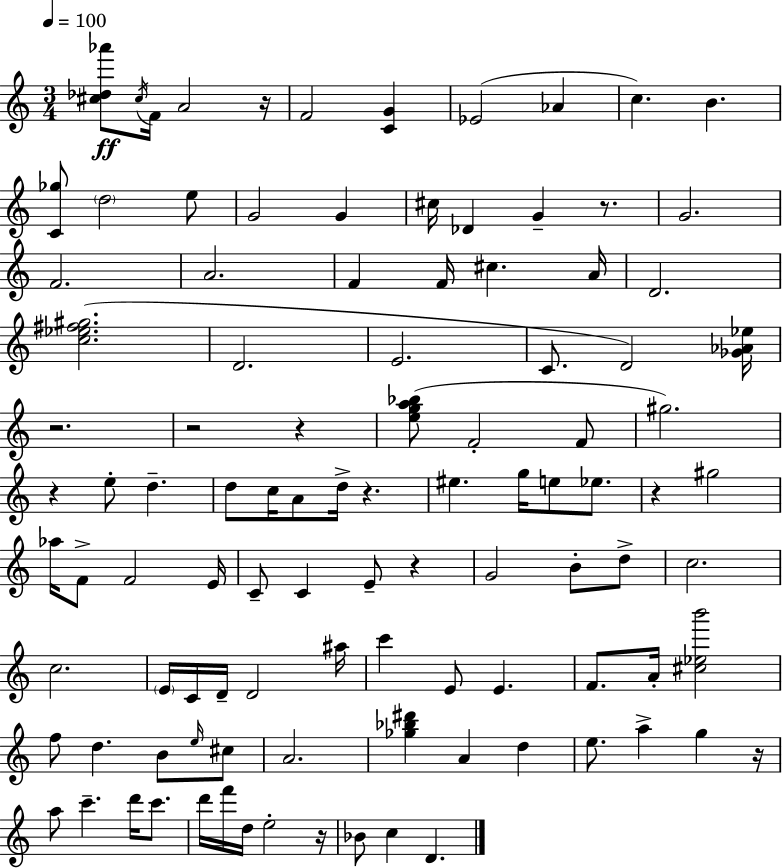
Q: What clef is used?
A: treble